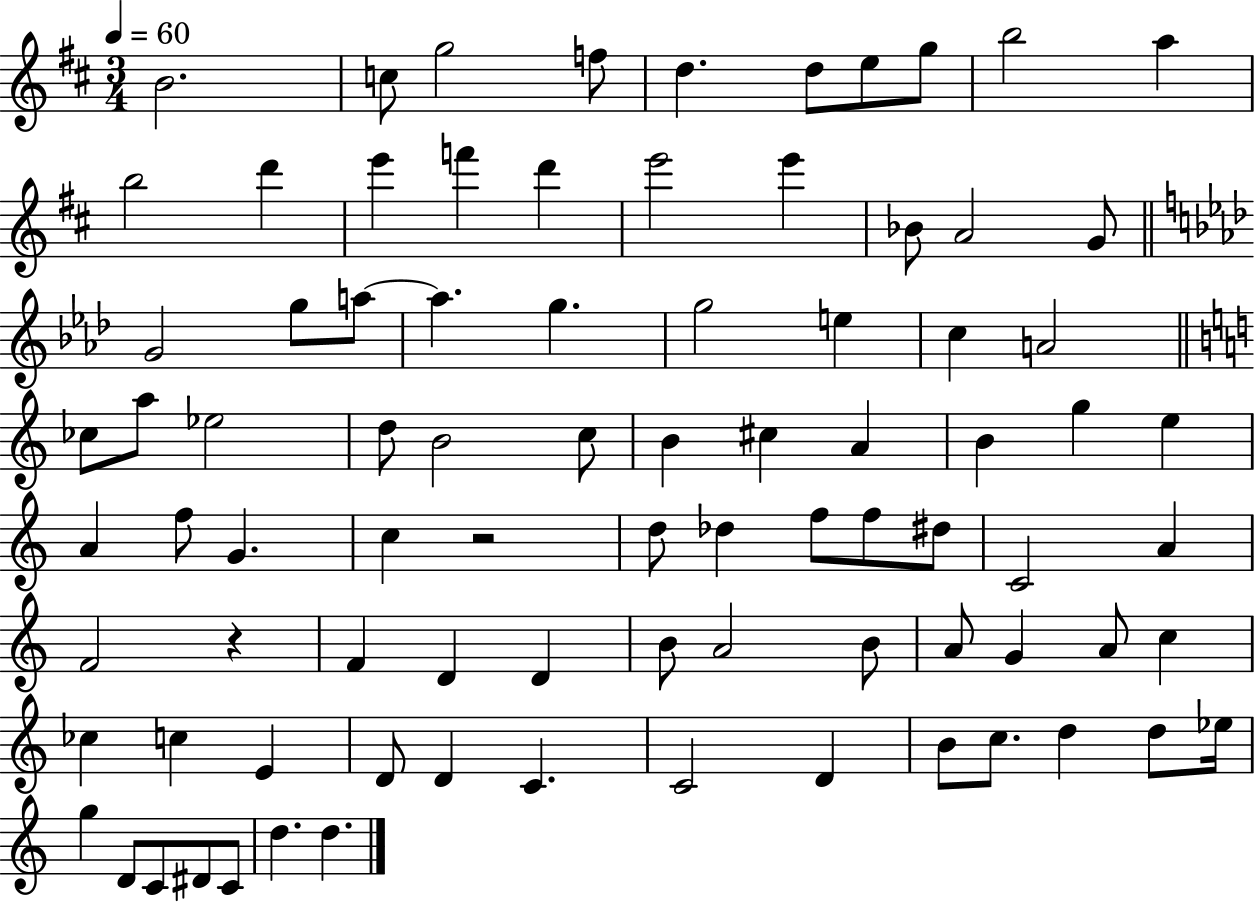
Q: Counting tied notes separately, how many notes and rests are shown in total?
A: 85